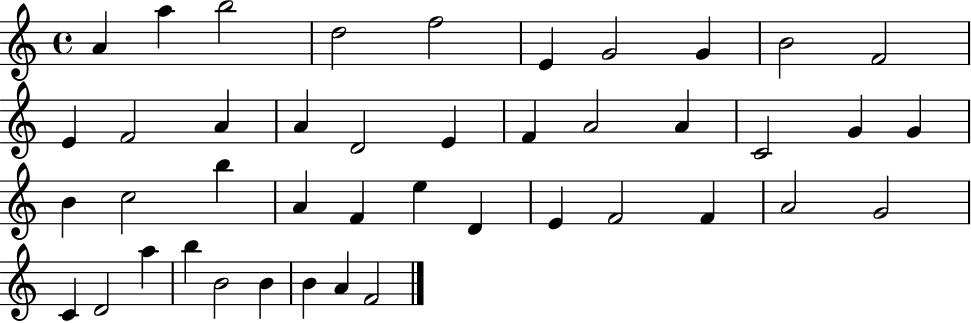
{
  \clef treble
  \time 4/4
  \defaultTimeSignature
  \key c \major
  a'4 a''4 b''2 | d''2 f''2 | e'4 g'2 g'4 | b'2 f'2 | \break e'4 f'2 a'4 | a'4 d'2 e'4 | f'4 a'2 a'4 | c'2 g'4 g'4 | \break b'4 c''2 b''4 | a'4 f'4 e''4 d'4 | e'4 f'2 f'4 | a'2 g'2 | \break c'4 d'2 a''4 | b''4 b'2 b'4 | b'4 a'4 f'2 | \bar "|."
}